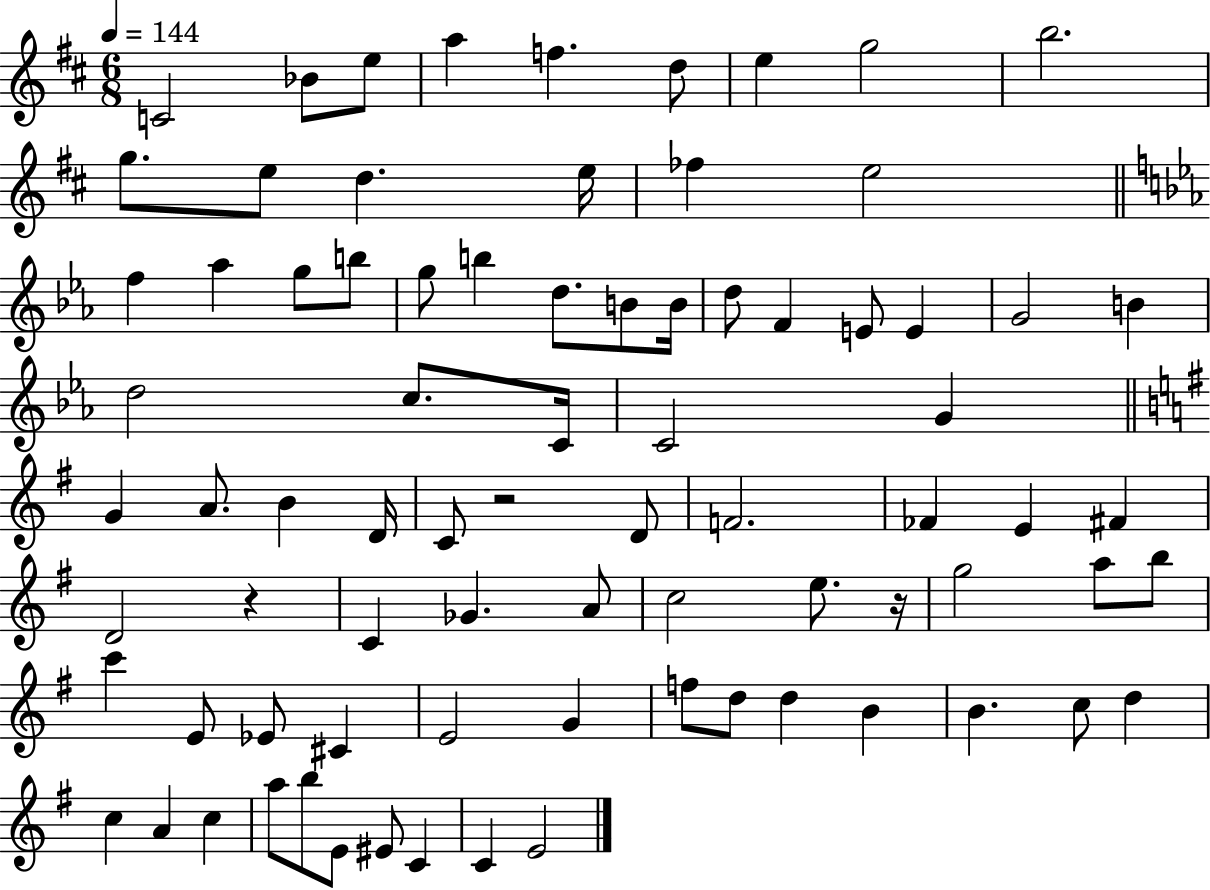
{
  \clef treble
  \numericTimeSignature
  \time 6/8
  \key d \major
  \tempo 4 = 144
  c'2 bes'8 e''8 | a''4 f''4. d''8 | e''4 g''2 | b''2. | \break g''8. e''8 d''4. e''16 | fes''4 e''2 | \bar "||" \break \key ees \major f''4 aes''4 g''8 b''8 | g''8 b''4 d''8. b'8 b'16 | d''8 f'4 e'8 e'4 | g'2 b'4 | \break d''2 c''8. c'16 | c'2 g'4 | \bar "||" \break \key g \major g'4 a'8. b'4 d'16 | c'8 r2 d'8 | f'2. | fes'4 e'4 fis'4 | \break d'2 r4 | c'4 ges'4. a'8 | c''2 e''8. r16 | g''2 a''8 b''8 | \break c'''4 e'8 ees'8 cis'4 | e'2 g'4 | f''8 d''8 d''4 b'4 | b'4. c''8 d''4 | \break c''4 a'4 c''4 | a''8 b''8 e'8 eis'8 c'4 | c'4 e'2 | \bar "|."
}